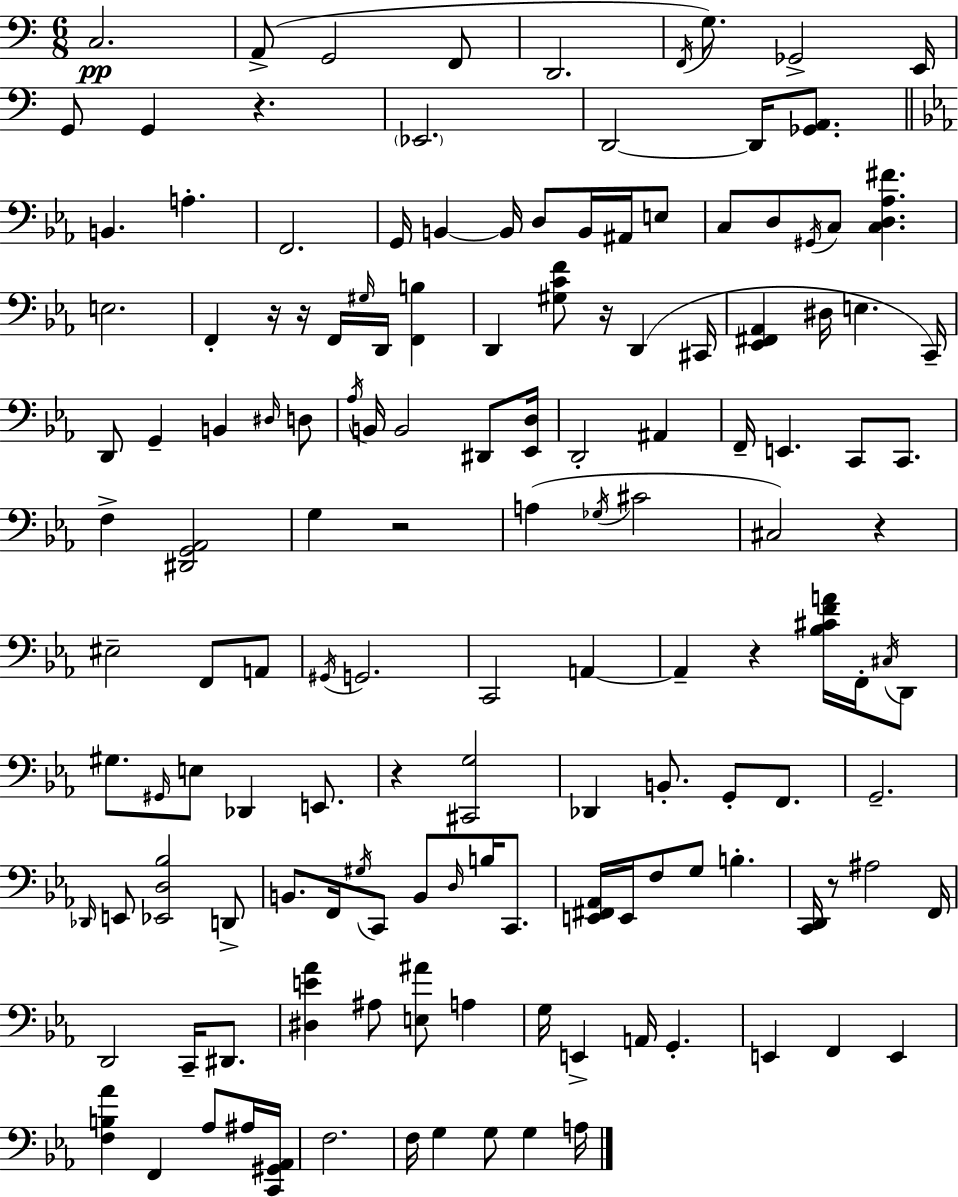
C3/h. A2/e G2/h F2/e D2/h. {F2/s} G3/e. Gb2/h E2/s G2/e G2/q R/q. Eb2/h. D2/h D2/s [Gb2,A2]/e. B2/q. A3/q. F2/h. G2/s B2/q B2/s D3/e B2/s A#2/s E3/e C3/e D3/e {G#2/s} C3/e [C3,D3,Ab3,F#4]/q. E3/h. F2/q R/s R/s F2/s {G#3/s} D2/s [F2,B3]/q D2/q [G#3,C4,F4]/e R/s D2/q C#2/s [Eb2,F#2,Ab2]/q D#3/s E3/q. C2/s D2/e G2/q B2/q {D#3/s} D3/e {Ab3/s} B2/s B2/h D#2/e [Eb2,D3]/s D2/h A#2/q F2/s E2/q. C2/e C2/e. F3/q [D#2,G2,Ab2]/h G3/q R/h A3/q {Gb3/s} C#4/h C#3/h R/q E#3/h F2/e A2/e {G#2/s} G2/h. C2/h A2/q A2/q R/q [Bb3,C#4,F4,A4]/s F2/s {C#3/s} D2/e G#3/e. {G#2/s} E3/e Db2/q E2/e. R/q [C#2,G3]/h Db2/q B2/e. G2/e F2/e. G2/h. {Db2/s} E2/e [Eb2,D3,Bb3]/h D2/e B2/e. F2/s {G#3/s} C2/e B2/e {D3/s} B3/s C2/e. [E2,F#2,Ab2]/s E2/s F3/e G3/e B3/q. [C2,D2]/s R/e A#3/h F2/s D2/h C2/s D#2/e. [D#3,E4,Ab4]/q A#3/e [E3,A#4]/e A3/q G3/s E2/q A2/s G2/q. E2/q F2/q E2/q [F3,B3,Ab4]/q F2/q Ab3/e A#3/s [C2,G#2,Ab2]/s F3/h. F3/s G3/q G3/e G3/q A3/s